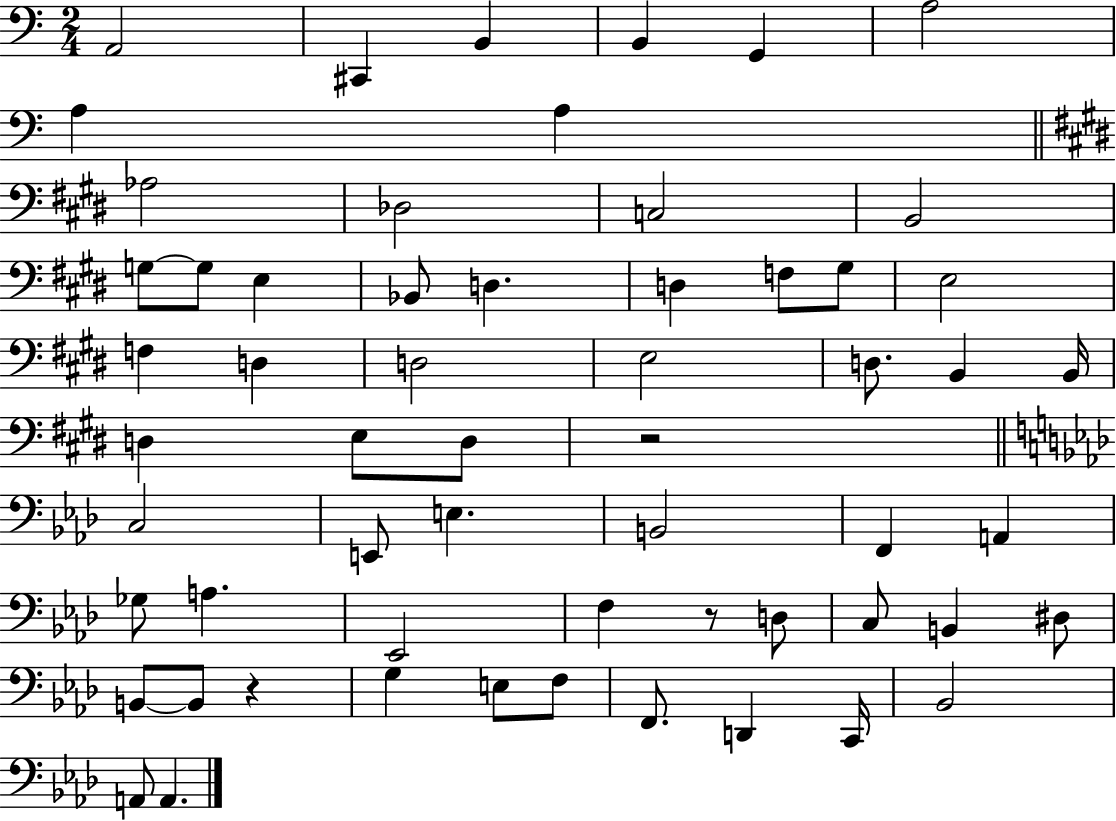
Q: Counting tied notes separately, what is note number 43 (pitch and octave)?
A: C3